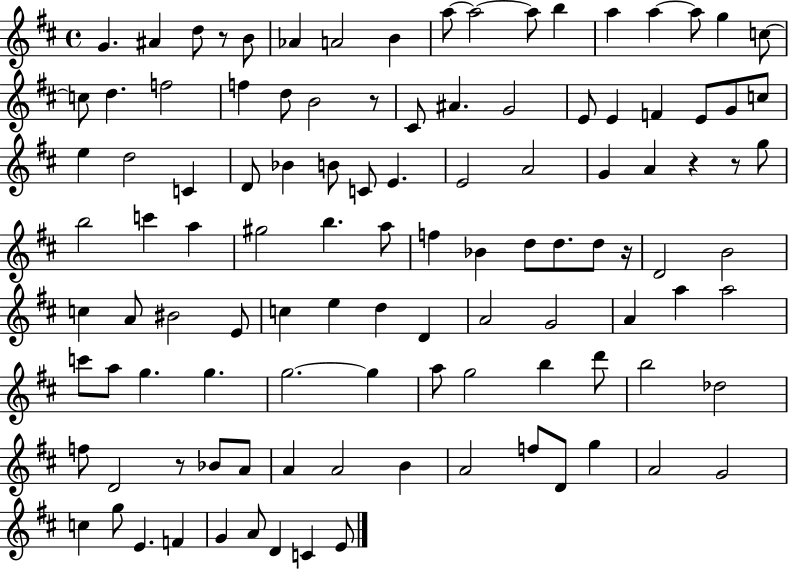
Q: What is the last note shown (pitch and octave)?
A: E4